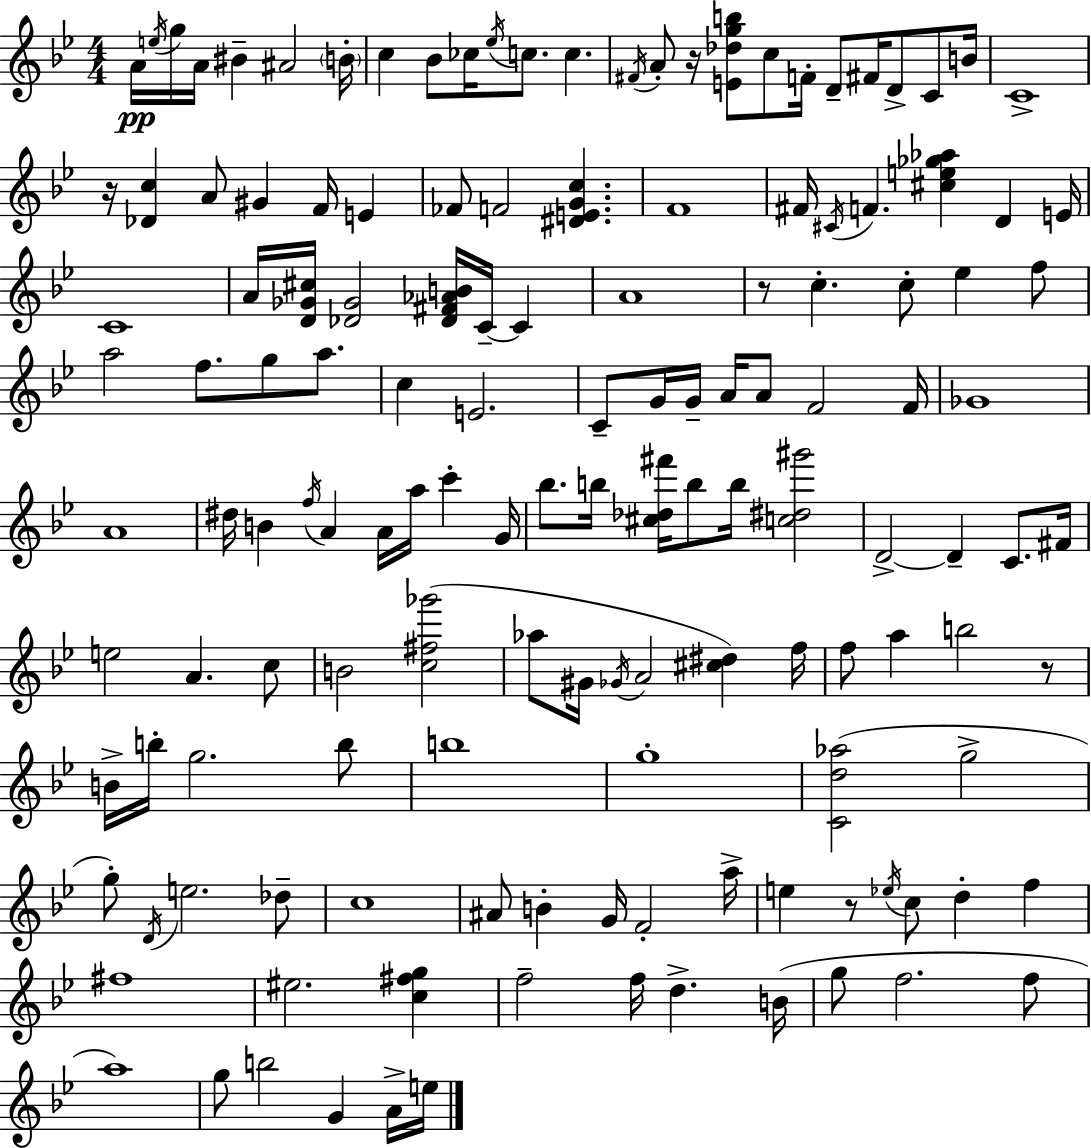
X:1
T:
M:4/4
L:1/8
K:Bb
!pp!A/2 {/=e/2} g/2 A/2 !tenuto!^B2 ^A4 .=B/2 | c2 B _c/2 {/e/2} =c3/2 =c3 | {/^F/2} .A z/2 [=E_dg=b] c .=F/2 !tenuto!=D ^F/2 !accent!=D C =B/2 | !accent!C8 |
z/2 [_Dc]2 A ^G2 F/2 =E2 | _F =F4 [^D=EGc]3 | F8 | ^F/2 {/^C/2} =F3 [^c=e_g_a]2 D2 =E/2 |
C8 | A/2 [D_G^c]/2 [_D_G]4 [_D^F_A=B]/2 !tenuto!=C/2- =C2 | A8 | z .c3 .c e2 f |
a4 f3/2 g a3/2 | c2 =E6 | !tenuto!C G/2 !tenuto!G/2 A/2 A F4 F/2 | _G8 |
A8 | ^d/2 =B2 {/f/2} A2 A/2 a/2 .c'2 G/2 | b3/2 =b/2 [^c_d^f']/2 =b =b/2 [=c^d^g']4 | !accent!D4- !tenuto!D2 C3/2 ^F/2 |
=e4 A3 c | =B4 ([c^f_g']4 | _a ^G/2 {/_G/2} =A4 [^c^d]2) f/2 | f a2 =b4 z |
!accent!=B/2 .=b/2 g6 =b | =b8 | .g8 | ([Cd_a]4 !accent!g4 |
.g) {/D/2} =e6 !tenuto!_d | c8 | ^A .=B2 G/2 .F4 !accent!=a/2 | =e2 z {/_e/2} c .d2 f2 |
^f8 | ^e6 [c^fg]2 | !tenuto!f4 f/2 !accent!d3 (=B/2 | g f6 f |
a8) | g =b4 G2 !accent!A/2 =e/2 |]